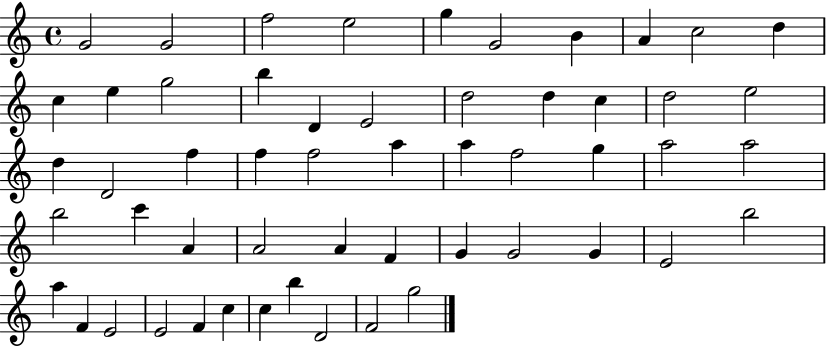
X:1
T:
M:C
L:1/8
K:C
G4 G4 | f4 e4 | g2 G4 B2 | A2 c4 d2 |
c2 e2 g4 | b2 D2 E4 | d4 d2 c2 | d4 e4 |
d2 D4 f2 | f2 f4 a2 | a2 f4 g2 | a4 a4 |
b4 c'2 A2 | A4 A2 F2 | G2 G4 G2 | E4 b4 |
a2 F2 E4 | E4 F2 c2 | c2 b2 D4 | F4 g4 |]